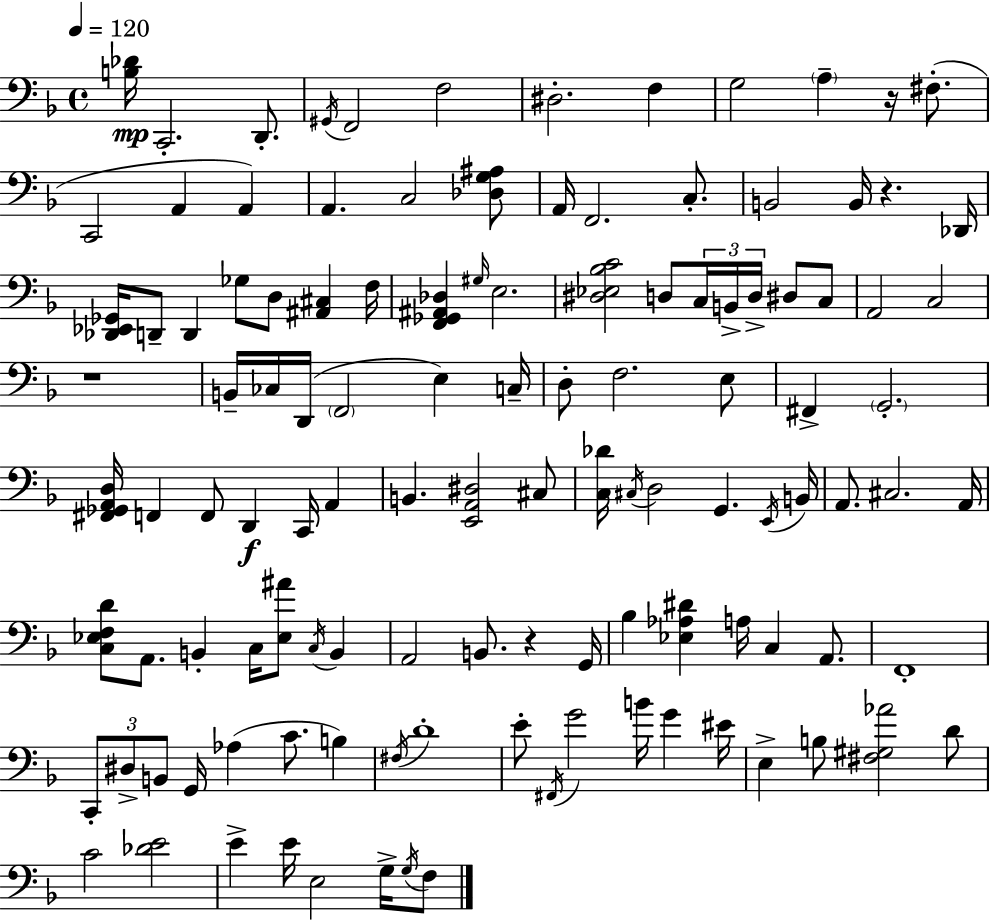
[B3,Db4]/s C2/h. D2/e. {G#2/s} F2/h F3/h D#3/h. F3/q G3/h A3/q R/s F#3/e. C2/h A2/q A2/q A2/q. C3/h [Db3,G3,A#3]/e A2/s F2/h. C3/e. B2/h B2/s R/q. Db2/s [Db2,Eb2,Gb2]/s D2/e D2/q Gb3/e D3/e [A#2,C#3]/q F3/s [F2,Gb2,A#2,Db3]/q {G#3/s} E3/h. [D#3,Eb3,Bb3,C4]/h D3/e 3(C3/s B2/s D3/s) D#3/e C3/e A2/h C3/h R/w B2/s Cb3/s D2/s F2/h E3/q C3/s D3/e F3/h. E3/e F#2/q G2/h. [F#2,Gb2,A2,D3]/s F2/q F2/e D2/q C2/s A2/q B2/q. [E2,A2,D#3]/h C#3/e [C3,Db4]/s {C#3/s} D3/h G2/q. {E2/s} B2/s A2/e. C#3/h. A2/s [C3,Eb3,F3,D4]/e A2/e. B2/q C3/s [Eb3,A#4]/e {C3/s} B2/q A2/h B2/e. R/q G2/s Bb3/q [Eb3,Ab3,D#4]/q A3/s C3/q A2/e. F2/w 3(C2/e D#3/e B2/e) G2/s Ab3/q C4/e. B3/q {F#3/s} D4/w E4/e {F#2/s} G4/h B4/s G4/q E#4/s E3/q B3/e [F#3,G#3,Ab4]/h D4/e C4/h [Db4,E4]/h E4/q E4/s E3/h G3/s {G3/s} F3/e